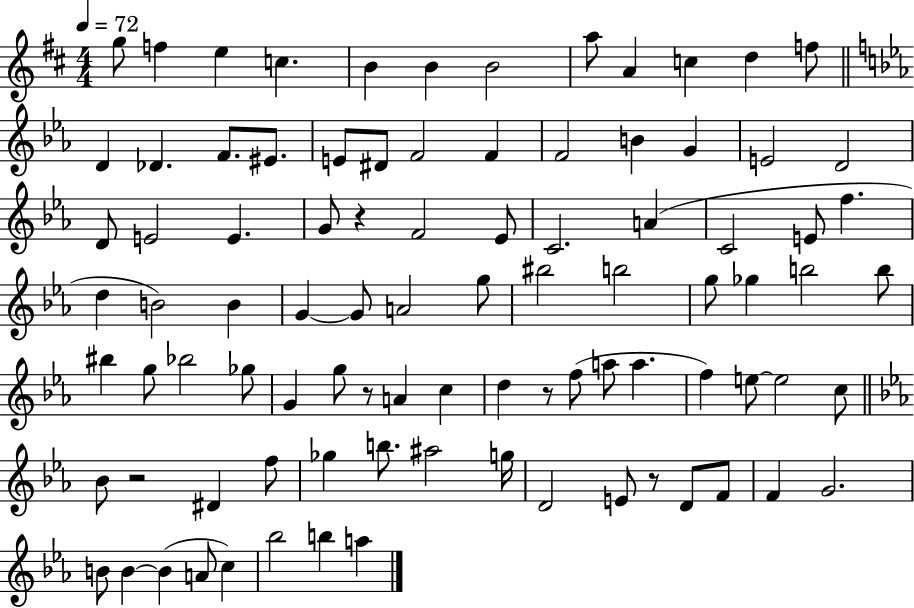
X:1
T:
M:4/4
L:1/8
Q:1/4=72
K:D
g =f2 e2 =c3 | B2 B2 B4 | a A2 =c2 d2 =f ||
K:Eb
D2 _D3 F3/2 ^E3/2 | =E ^D F4 F2 | F4 =B2 G2 | =E4 D4 |
D =E4 =E3 | G z2 F4 E | C6 (=A2 | C4 =E f3 |
d2 =B4) =B2 | G2- G =A4 g | ^b4 =b4 | g _g2 =b4 =b |
^b2 g _b4 _g | G2 g z =A2 c2 | d2 z (f =a =a3 | f2) =e- =e4 c ||
K:Cm
B z4 ^D2 f | _g2 =b3/2 ^a4 =g/2 | D4 =E z D F | F2 G6 |
=B =B2- (=B2 =A c2) | b4 =b2 =a2 |]